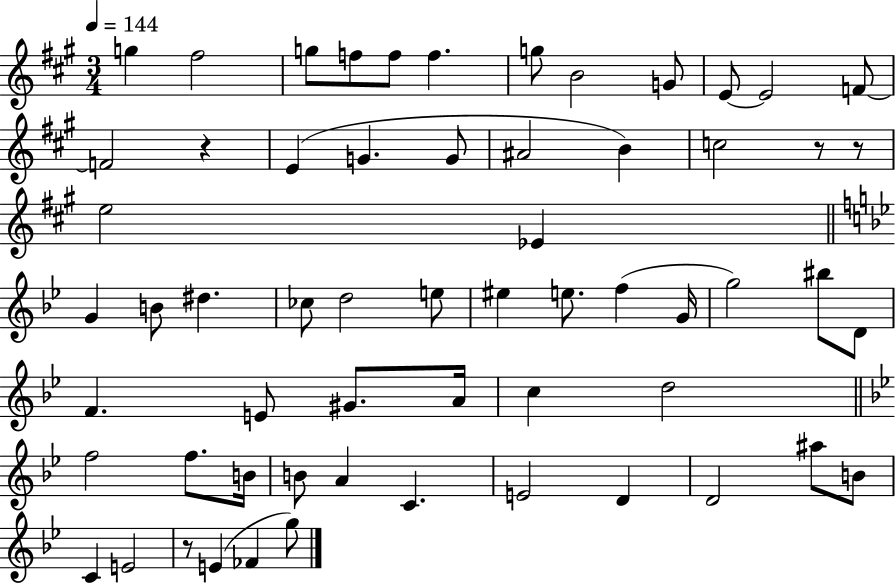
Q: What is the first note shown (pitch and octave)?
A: G5